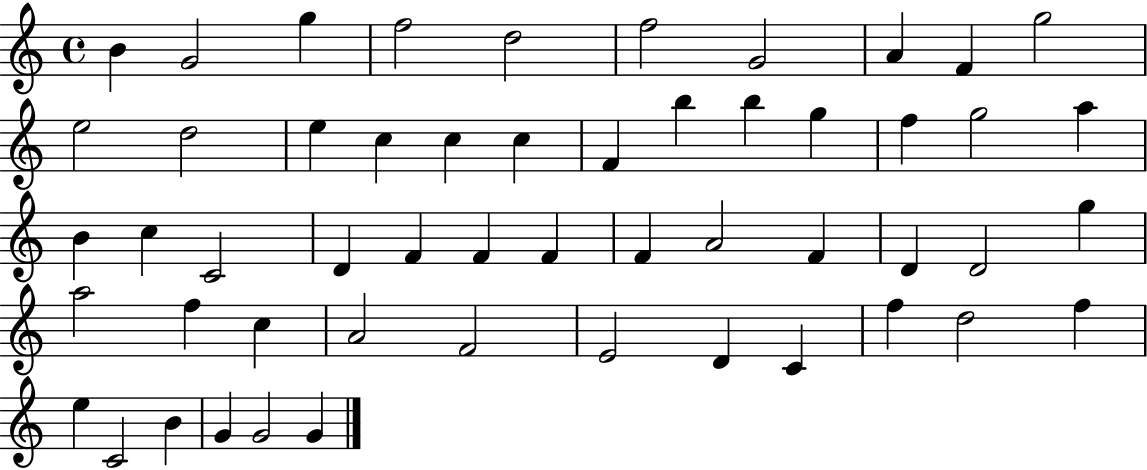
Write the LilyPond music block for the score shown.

{
  \clef treble
  \time 4/4
  \defaultTimeSignature
  \key c \major
  b'4 g'2 g''4 | f''2 d''2 | f''2 g'2 | a'4 f'4 g''2 | \break e''2 d''2 | e''4 c''4 c''4 c''4 | f'4 b''4 b''4 g''4 | f''4 g''2 a''4 | \break b'4 c''4 c'2 | d'4 f'4 f'4 f'4 | f'4 a'2 f'4 | d'4 d'2 g''4 | \break a''2 f''4 c''4 | a'2 f'2 | e'2 d'4 c'4 | f''4 d''2 f''4 | \break e''4 c'2 b'4 | g'4 g'2 g'4 | \bar "|."
}